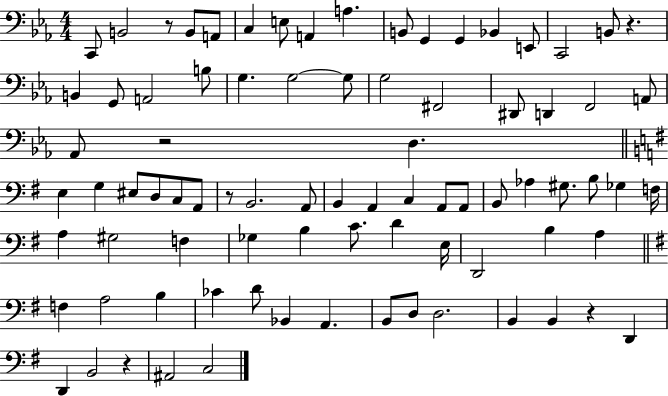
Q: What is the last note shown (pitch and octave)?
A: C3